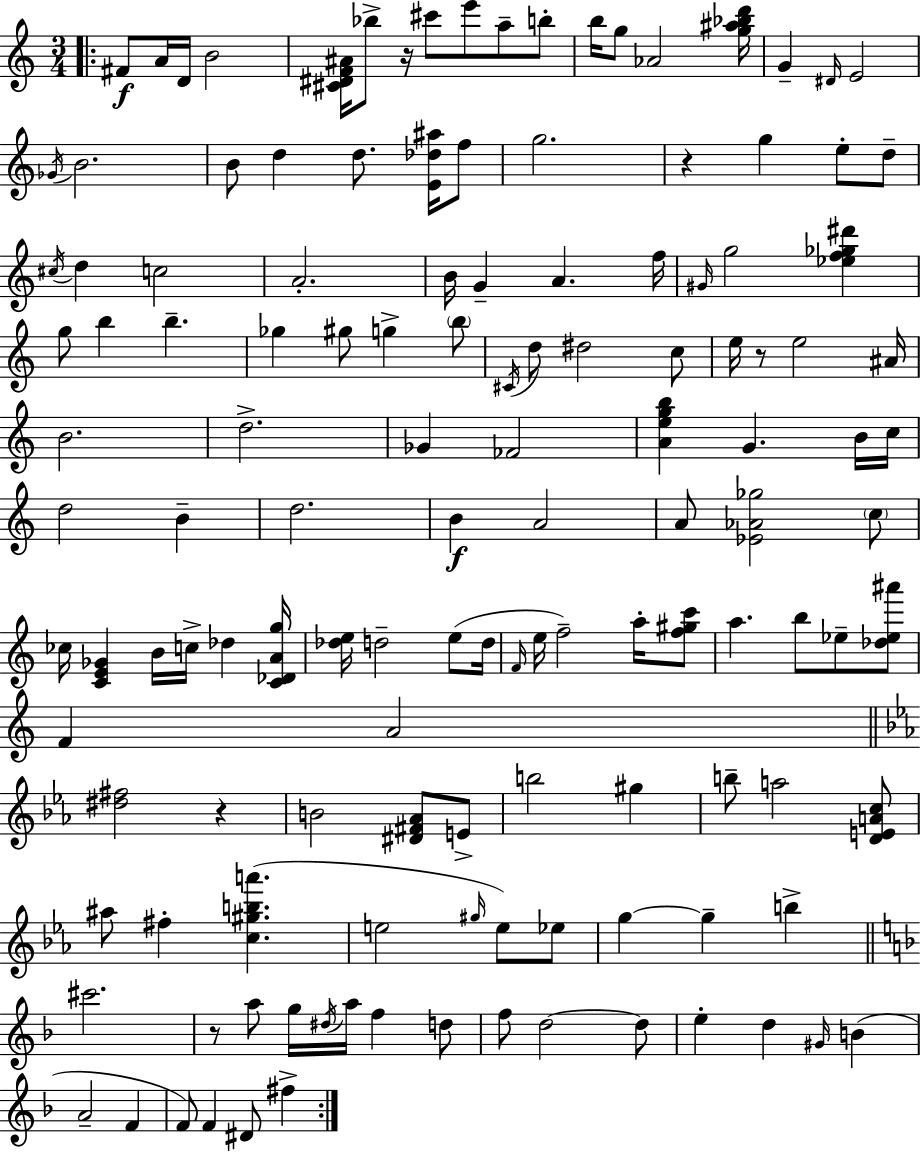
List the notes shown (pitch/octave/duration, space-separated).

F#4/e A4/s D4/s B4/h [C#4,D#4,F4,A#4]/s Bb5/e R/s C#6/e E6/e A5/e B5/e B5/s G5/e Ab4/h [G5,A#5,Bb5,D6]/s G4/q {D#4/s} E4/h {Gb4/s} B4/h. B4/e D5/q D5/e. [E4,Db5,A#5]/s F5/e G5/h. R/q G5/q E5/e D5/e {C#5/s} D5/q C5/h A4/h. B4/s G4/q A4/q. F5/s {G#4/s} G5/h [Eb5,F5,Gb5,D#6]/q G5/e B5/q B5/q. Gb5/q G#5/e G5/q B5/e {C#4/s} D5/e D#5/h C5/e E5/s R/e E5/h A#4/s B4/h. D5/h. Gb4/q Fb4/h [A4,E5,G5,B5]/q G4/q. B4/s C5/s D5/h B4/q D5/h. B4/q A4/h A4/e [Eb4,Ab4,Gb5]/h C5/e Cb5/s [C4,E4,Gb4]/q B4/s C5/s Db5/q [C4,Db4,A4,G5]/s [Db5,E5]/s D5/h E5/e D5/s {F4/s} E5/s F5/h A5/s [F5,G#5,C6]/e A5/q. B5/e Eb5/e [Db5,Eb5,A#6]/e F4/q A4/h [D#5,F#5]/h R/q B4/h [D#4,F#4,Ab4]/e E4/e B5/h G#5/q B5/e A5/h [D4,E4,A4,C5]/e A#5/e F#5/q [C5,G#5,B5,A6]/q. E5/h {G#5/s} E5/e Eb5/e G5/q G5/q B5/q C#6/h. R/e A5/e G5/s {D#5/s} A5/s F5/q D5/e F5/e D5/h D5/e E5/q D5/q {G#4/s} B4/q A4/h F4/q F4/e F4/q D#4/e F#5/q